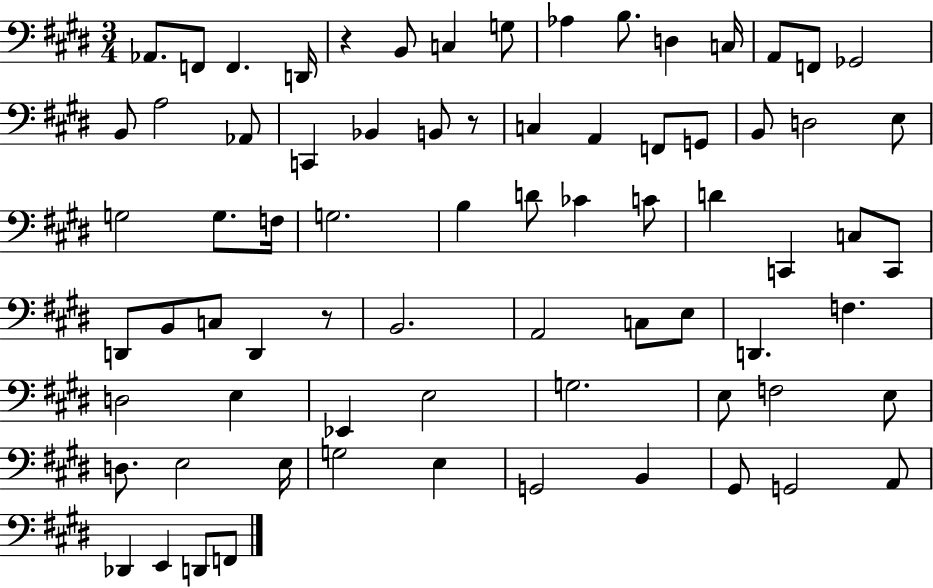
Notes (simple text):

Ab2/e. F2/e F2/q. D2/s R/q B2/e C3/q G3/e Ab3/q B3/e. D3/q C3/s A2/e F2/e Gb2/h B2/e A3/h Ab2/e C2/q Bb2/q B2/e R/e C3/q A2/q F2/e G2/e B2/e D3/h E3/e G3/h G3/e. F3/s G3/h. B3/q D4/e Cb4/q C4/e D4/q C2/q C3/e C2/e D2/e B2/e C3/e D2/q R/e B2/h. A2/h C3/e E3/e D2/q. F3/q. D3/h E3/q Eb2/q E3/h G3/h. E3/e F3/h E3/e D3/e. E3/h E3/s G3/h E3/q G2/h B2/q G#2/e G2/h A2/e Db2/q E2/q D2/e F2/e